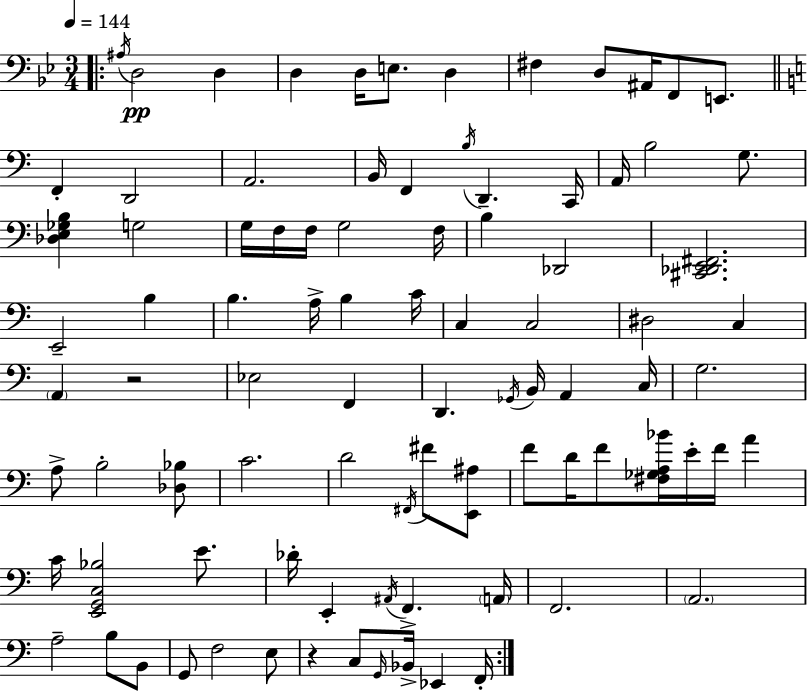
{A#3/s} D3/h D3/q D3/q D3/s E3/e. D3/q F#3/q D3/e A#2/s F2/e E2/e. F2/q D2/h A2/h. B2/s F2/q {B3/s} D2/q. C2/s A2/s B3/h G3/e. [Db3,E3,Gb3,B3]/q G3/h G3/s F3/s F3/s G3/h F3/s B3/q Db2/h [C#2,Db2,E2,F#2]/h. E2/h B3/q B3/q. A3/s B3/q C4/s C3/q C3/h D#3/h C3/q A2/q R/h Eb3/h F2/q D2/q. {Gb2/s} B2/s A2/q C3/s G3/h. A3/e B3/h [Db3,Bb3]/e C4/h. D4/h {F#2/s} F#4/e [E2,A#3]/e F4/e D4/s F4/e [F#3,Gb3,A3,Bb4]/s E4/s F4/s A4/q C4/s [E2,G2,C3,Bb3]/h E4/e. Db4/s E2/q {A#2/s} F2/q. A2/s F2/h. A2/h. A3/h B3/e B2/e G2/e F3/h E3/e R/q C3/e {G2/s} Bb2/s Eb2/q F2/s